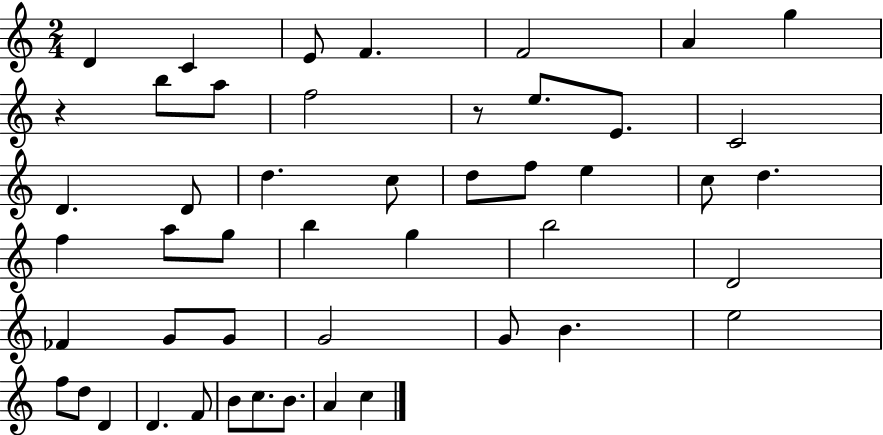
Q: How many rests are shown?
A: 2